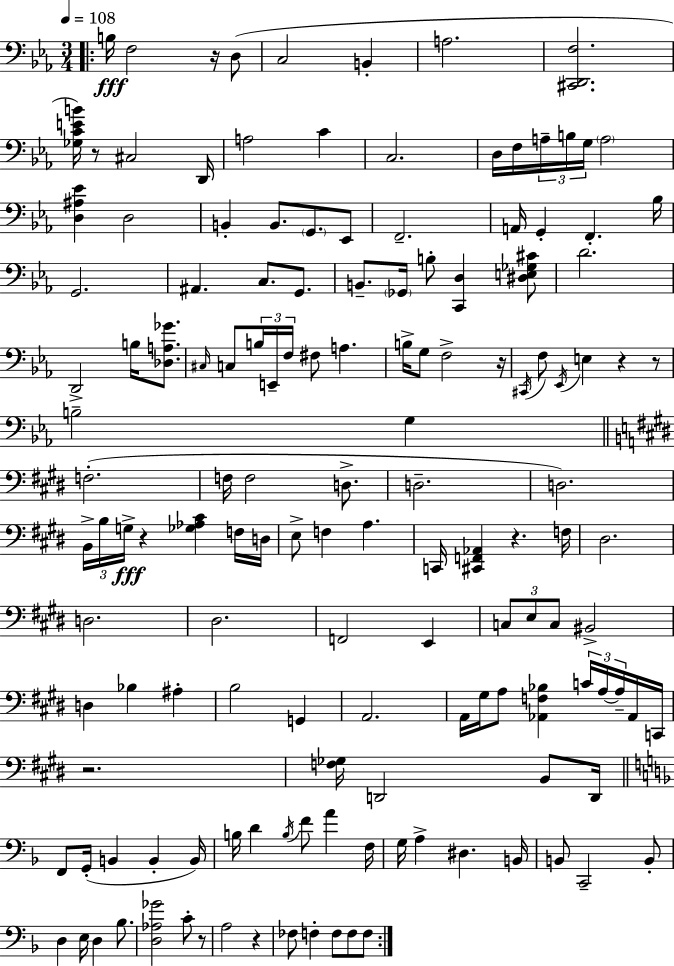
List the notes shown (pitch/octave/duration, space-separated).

B3/s F3/h R/s D3/e C3/h B2/q A3/h. [C#2,D2,F3]/h. [Gb3,C4,E4,B4]/s R/e C#3/h D2/s A3/h C4/q C3/h. D3/s F3/s 3(A3/s B3/s G3/s) A3/h [D3,A#3,Eb4]/q D3/h B2/q B2/e. G2/e. Eb2/e F2/h. A2/s G2/q F2/q. Bb3/s G2/h. A#2/q. C3/e. G2/e. B2/e. Gb2/s B3/e [C2,D3]/q [D#3,E3,Gb3,C#4]/e D4/h. D2/h B3/s [Db3,A3,Gb4]/e. {C#3/s} C3/e 3(B3/s E2/s F3/s) F#3/e A3/q. B3/s G3/e F3/h R/s {C#2/s} F3/e {Eb2/s} E3/q R/q R/e B3/h G3/q F3/h. F3/s F3/h D3/e. D3/h. D3/h. 3(B2/s B3/s G3/s) R/q [Gb3,Ab3,C#4]/q F3/s D3/s E3/e F3/q A3/q. C2/s [C#2,F2,Ab2]/q R/q. F3/s D#3/h. D3/h. D#3/h. F2/h E2/q 3(C3/e E3/e C3/e) B#2/h D3/q Bb3/q A#3/q B3/h G2/q A2/h. A2/s G#3/s A3/e [Ab2,F3,Bb3]/q 3(C4/s A3/s A3/s) Ab2/s C2/s R/h. [F3,Gb3]/s D2/h B2/e D2/s F2/e G2/s B2/q B2/q B2/s B3/s D4/q {B3/s} F4/e A4/q F3/s G3/s A3/q D#3/q. B2/s B2/e C2/h B2/e D3/q E3/s D3/q Bb3/e. [D3,Ab3,Gb4]/h C4/e R/e A3/h R/q Fb3/e F3/q F3/e F3/e F3/e